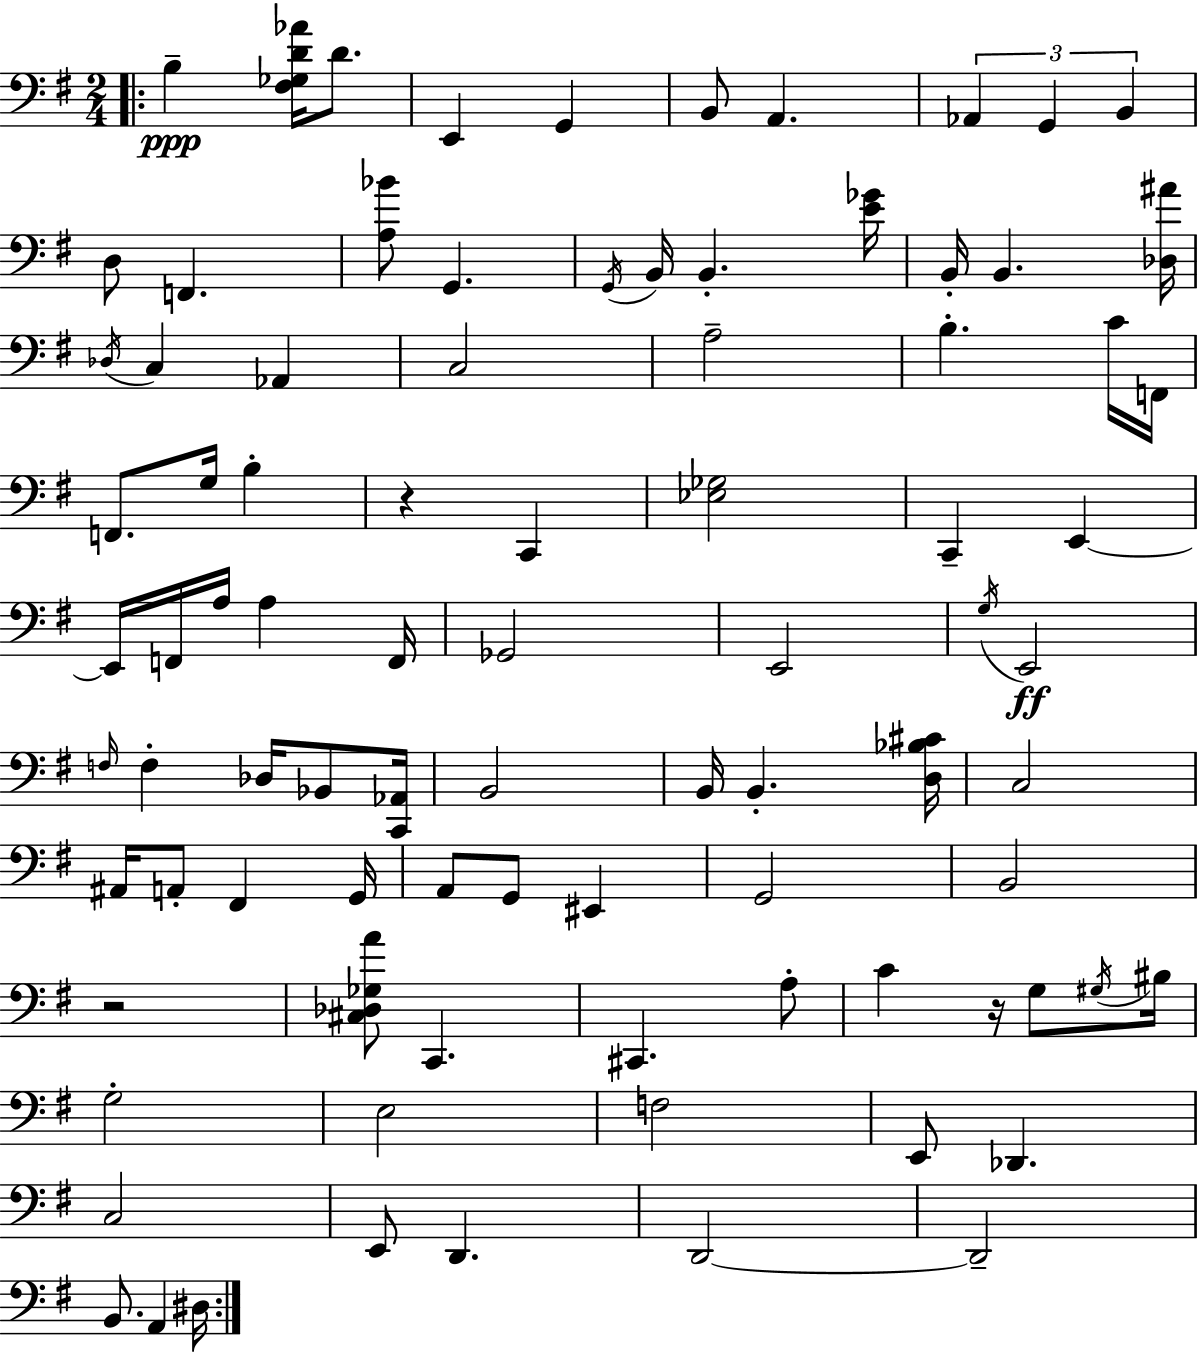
B3/q [F#3,Gb3,D4,Ab4]/s D4/e. E2/q G2/q B2/e A2/q. 3(Ab2/q G2/q B2/q) D3/e F2/q. [A3,Bb4]/e G2/q. {G2/s} B2/s B2/q. [E4,Gb4]/s B2/s B2/q. [Db3,A#4]/s {Db3/s} C3/q Ab2/q C3/h A3/h B3/q. C4/s F2/s F2/e. G3/s B3/q R/q C2/q [Eb3,Gb3]/h C2/q E2/q E2/s F2/s A3/s A3/q F2/s Gb2/h E2/h {G3/s} E2/h {F3/s} F3/q Db3/s Bb2/e [C2,Ab2]/s B2/h B2/s B2/q. [D3,Bb3,C#4]/s C3/h A#2/s A2/e F#2/q G2/s A2/e G2/e E#2/q G2/h B2/h R/h [C#3,Db3,Gb3,A4]/e C2/q. C#2/q. A3/e C4/q R/s G3/e {G#3/s} B#3/s G3/h E3/h F3/h E2/e Db2/q. C3/h E2/e D2/q. D2/h D2/h B2/e. A2/q D#3/s